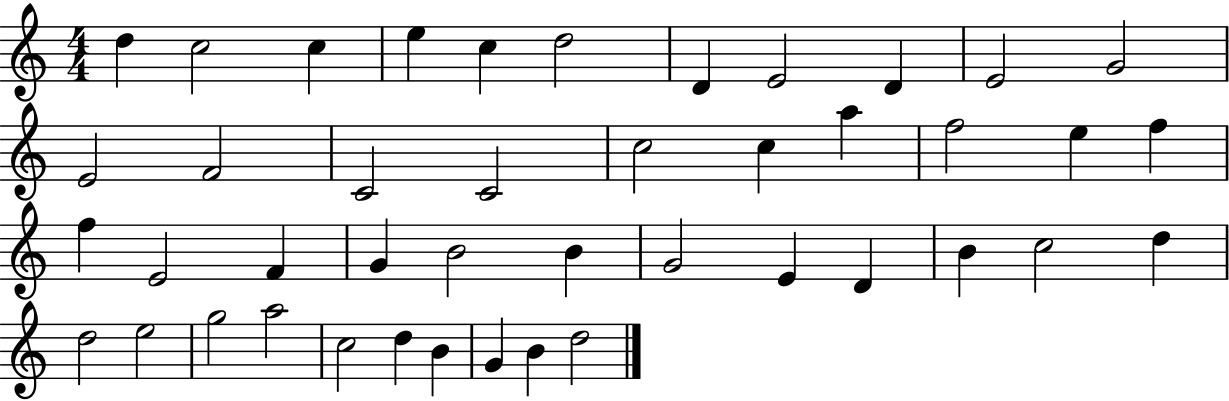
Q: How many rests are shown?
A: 0